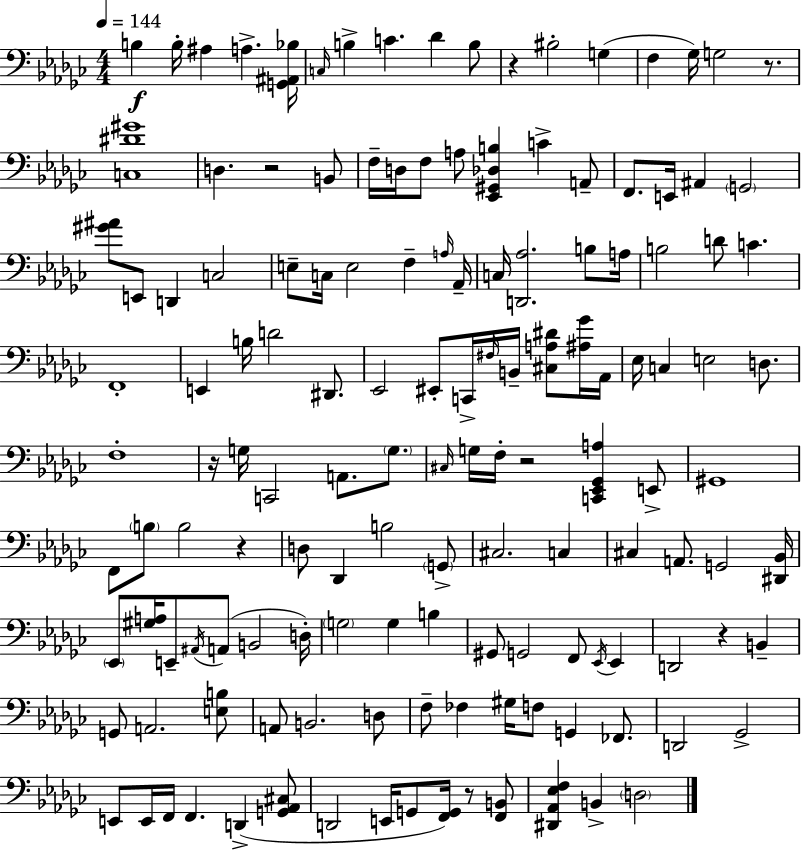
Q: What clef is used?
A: bass